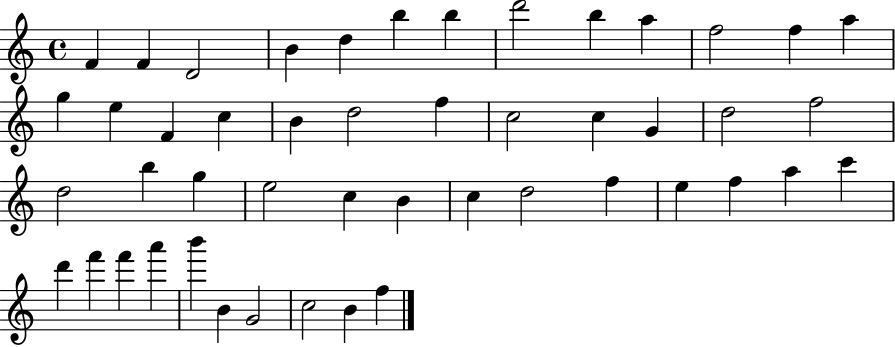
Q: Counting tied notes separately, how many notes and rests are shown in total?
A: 48